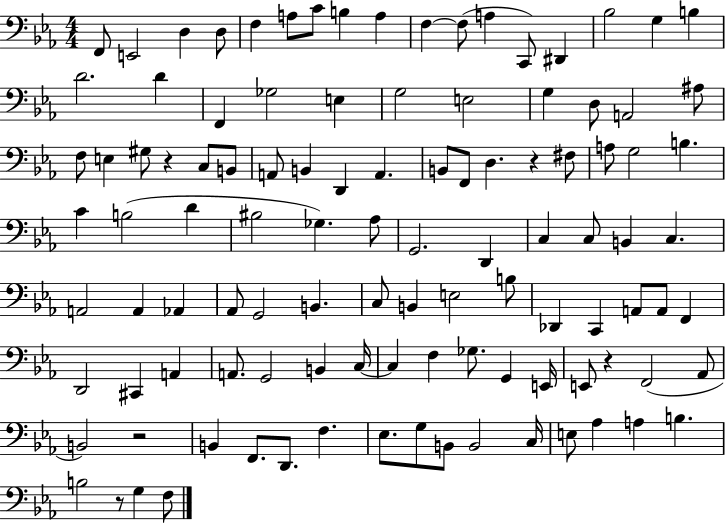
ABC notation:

X:1
T:
M:4/4
L:1/8
K:Eb clef=bass
F,, =E,,4 D,2 D, | F,2 =A, C =B,2 =A,2 | F,2- (F, =A,2 C,,) ^D,,2 | B,4 G,2 =B,2 |
D6 D2 | F,,2 _G,4 =E,2 | G,4 =E,4 | G,2 D, =A,,4 ^A, |
F, =E,2 ^G, z2 C, =B,, | =A,, =B,,2 D,,2 =A,,3 | =B,, F,, D,3 z2 ^F, | =A, G,4 =B,3 |
C2 (=B,4 D2 | ^B,4 _G,3) A, | G,,6 D,,2 | C,2 C, =B,,2 C,3 |
=A,,4 =A,,2 _A,,2 | A,, G,,4 =B,,3 | C, =B,,2 =E,4 =B, | _D,,2 C,,2 =A,, =A,, F,,2 |
D,,4 ^C,,2 =A,,2 | =A,,3/2 G,,4 =B,,2 C,/2- | C,2 F,2 _G,3/2 =G,,2 =E,,/2 | =E,, z2 (F,,4 A,, |
=B,,4) z4 | =B,,2 F,,3/2 D,,3/2 F,3 | E,3/2 G, =B,, =B,,4 C,/2 | =E, A,2 =A,2 =B,3 |
=B,4 z G,2 F, |]